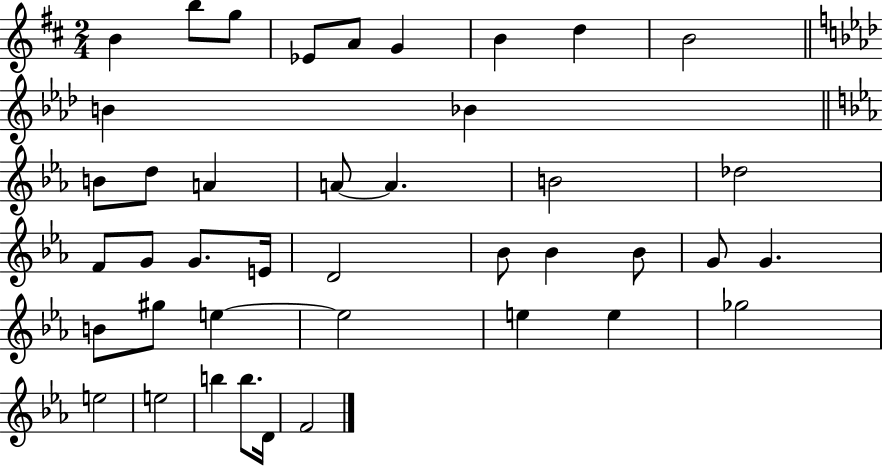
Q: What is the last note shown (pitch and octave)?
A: F4